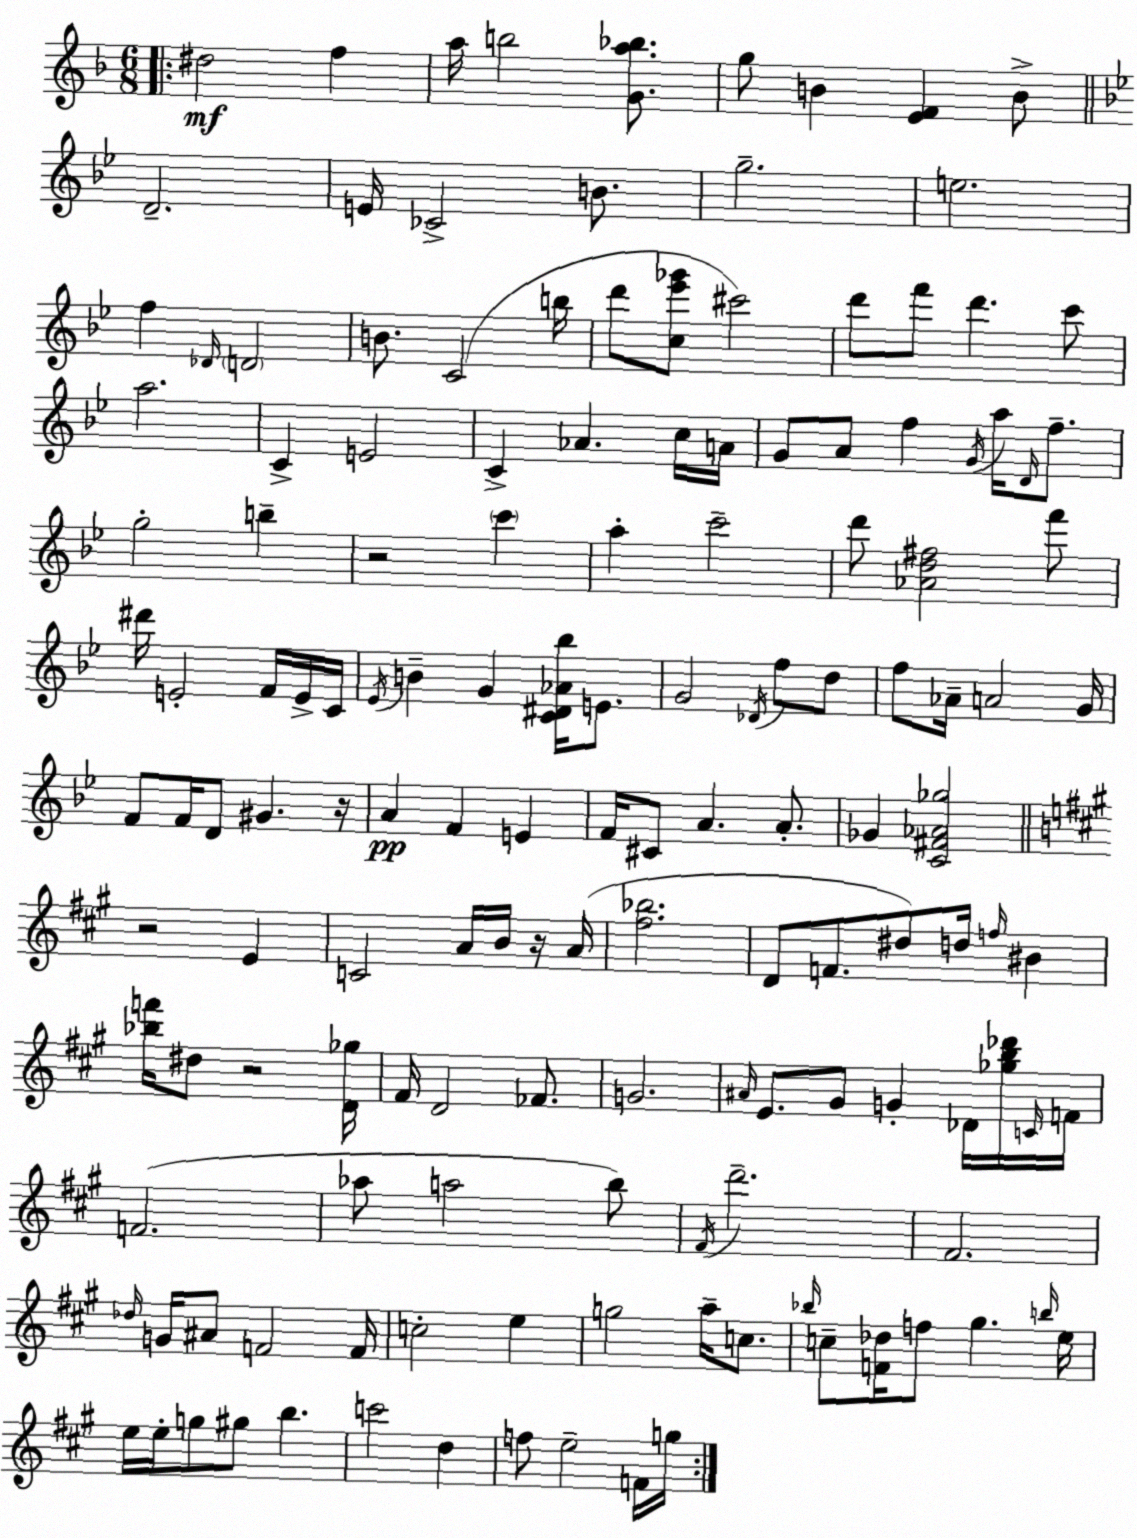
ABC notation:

X:1
T:
M:6/8
L:1/8
K:F
|: !mf!^d4 f2 | a/2 =b4 [Ga_b]3/2 | g =B2 [EF]2 !accent!=B ||
K:Gm
!tenuto!D6 | =E/2 !accent!_C4 =B3/2 | !tenuto!g6 | =e6 |
f2 {_D/2} =D4 | =B3/2 (C4 =b/2 | d' [ce'_g'] ^c'4) | d' f' d'3 c' |
a6 | !accent!C2 =E4 | !accent!C2 _A3 c/2 =A/2 | G A f2 {/G/2} a/2 {D/2} !tenuto!f3/2 |
.g4 !tenuto!=b2 | z4 c'2 | .a2 !tenuto!c'4 | d' [_Ad^f]4 =f' |
^d'/2 .=E4 F/2 !accent!=E/2 C/2 | {/E/2} !tenuto!=B2 G2 [C^D_A_b]/2 =E3/2 | G4 {/_D/2} f =d | f !tenuto!_A/2 =A4 G/2 |
F F/2 D ^G3 z/2 | !pp!A2 F2 =E2 | F/2 ^C A3 .A3/2 | _G2 [C^F_A_g]4 ||
K:A
z4 E2 | =C4 A/2 B/2 z/2 (A/2 | [f_b]6 | D =F3/2 ^d) =d/2 {=f/2} ^B2 |
[_b=f']/2 ^d z4 [=D_g]/2 | F/2 D4 _F3/2 | =G6 | {^A/2} E3/2 G .=G2 _D/2 [_gb_d']/2 {=C/2} =F/2 |
(=F6 | _a =a4 b) | {/F/2} !tenuto!d'6 | F6 |
{_d/2} =G/2 ^A =F4 =F/2 | .=c4 e2 | =g4 !tenuto!a/2 =c3/2 | {_b/2} !tenuto!=c [=F_d]/2 =f g3 {=b/2} e/2 |
e/2 .e/2 =g ^g b3 | =c'4 d2 | =f !tenuto!e4 =F/2 =g/2 :|